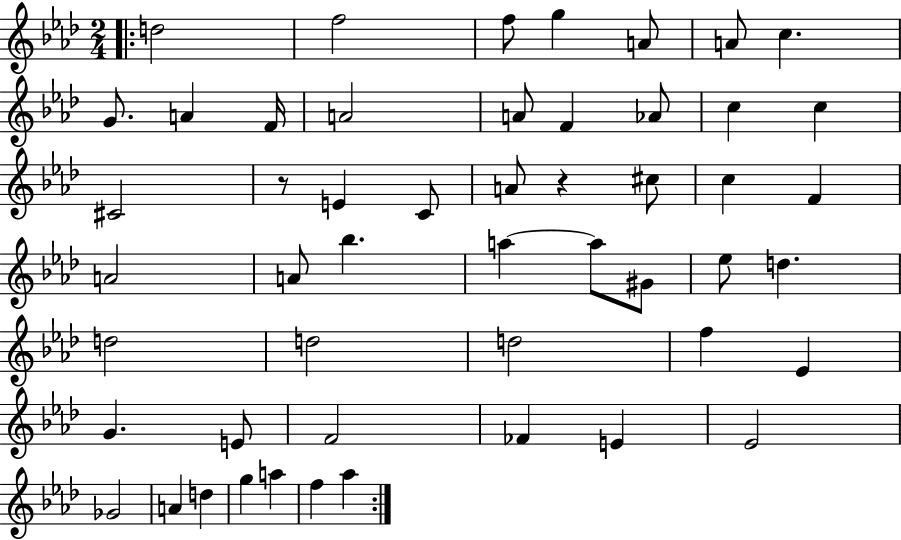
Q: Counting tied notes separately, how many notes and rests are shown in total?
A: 51